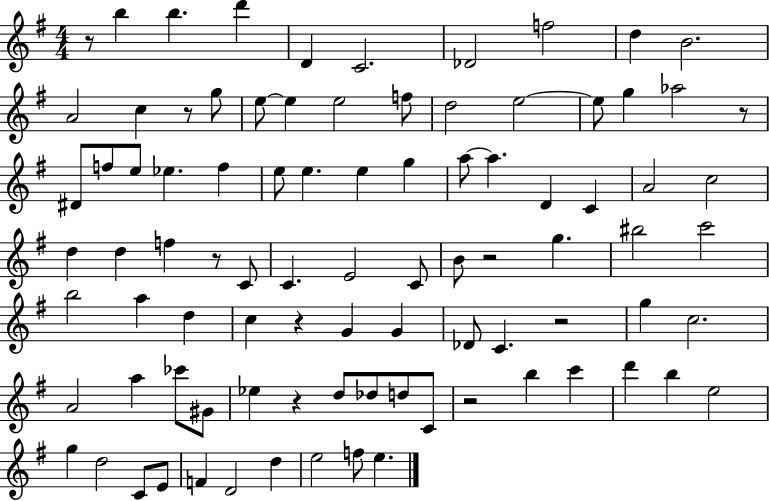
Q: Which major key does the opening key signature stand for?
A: G major